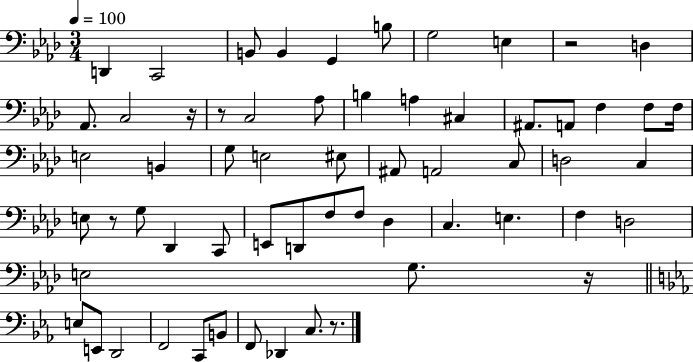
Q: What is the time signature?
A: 3/4